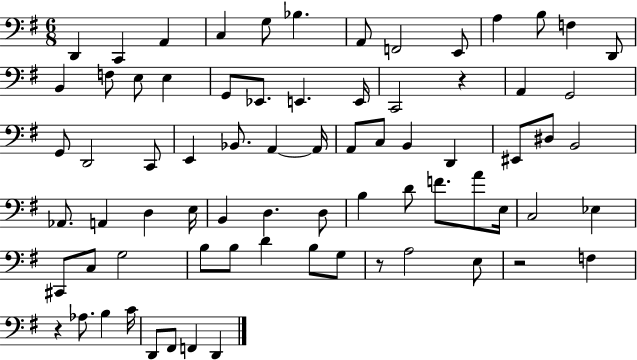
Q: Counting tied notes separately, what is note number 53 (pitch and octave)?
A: C#2